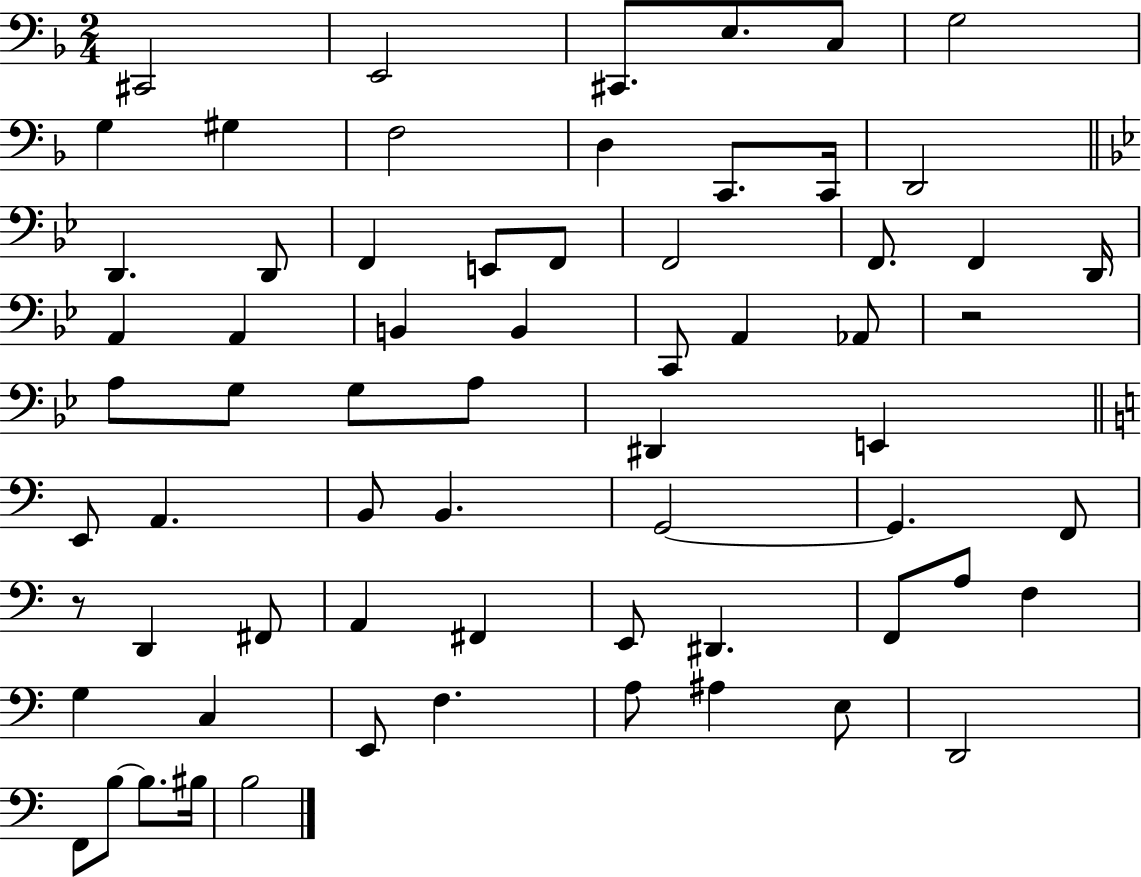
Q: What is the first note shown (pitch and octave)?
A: C#2